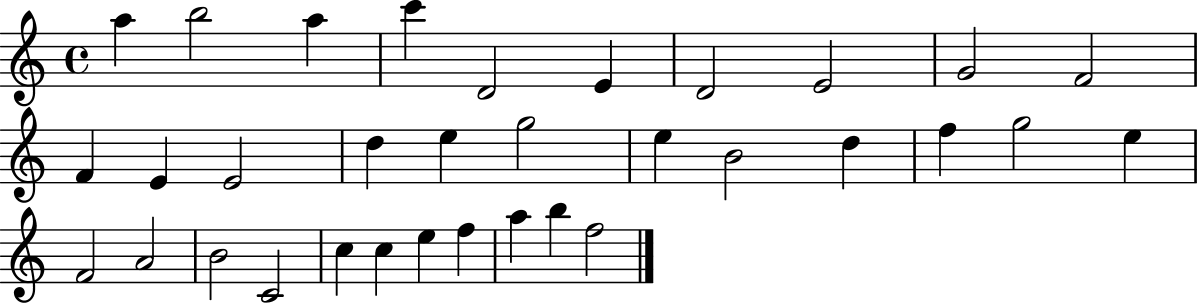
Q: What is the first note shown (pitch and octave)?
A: A5